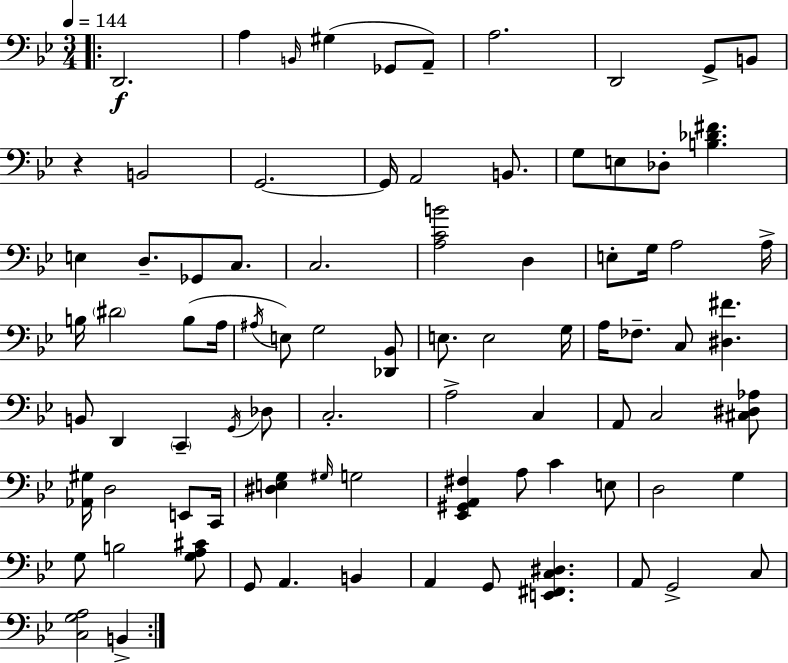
D2/h. A3/q {B2/s} G#3/q Gb2/e A2/e A3/h. D2/h G2/e B2/e R/q B2/h G2/h. G2/s A2/h B2/e. G3/e E3/e Db3/e [B3,Db4,F#4]/q. E3/q D3/e. Gb2/e C3/e. C3/h. [A3,C4,B4]/h D3/q E3/e G3/s A3/h A3/s B3/s D#4/h B3/e A3/s {A#3/s} E3/e G3/h [Db2,Bb2]/e E3/e. E3/h G3/s A3/s Fb3/e. C3/e [D#3,F#4]/q. B2/e D2/q C2/q {G2/s} Db3/e C3/h. A3/h C3/q A2/e C3/h [C#3,D#3,Ab3]/e [Ab2,G#3]/s D3/h E2/e C2/s [D#3,E3,G3]/q {G#3/s} G3/h [Eb2,G#2,A2,F#3]/q A3/e C4/q E3/e D3/h G3/q G3/e B3/h [G3,A3,C#4]/e G2/e A2/q. B2/q A2/q G2/e [E2,F#2,C3,D#3]/q. A2/e G2/h C3/e [C3,G3,A3]/h B2/q